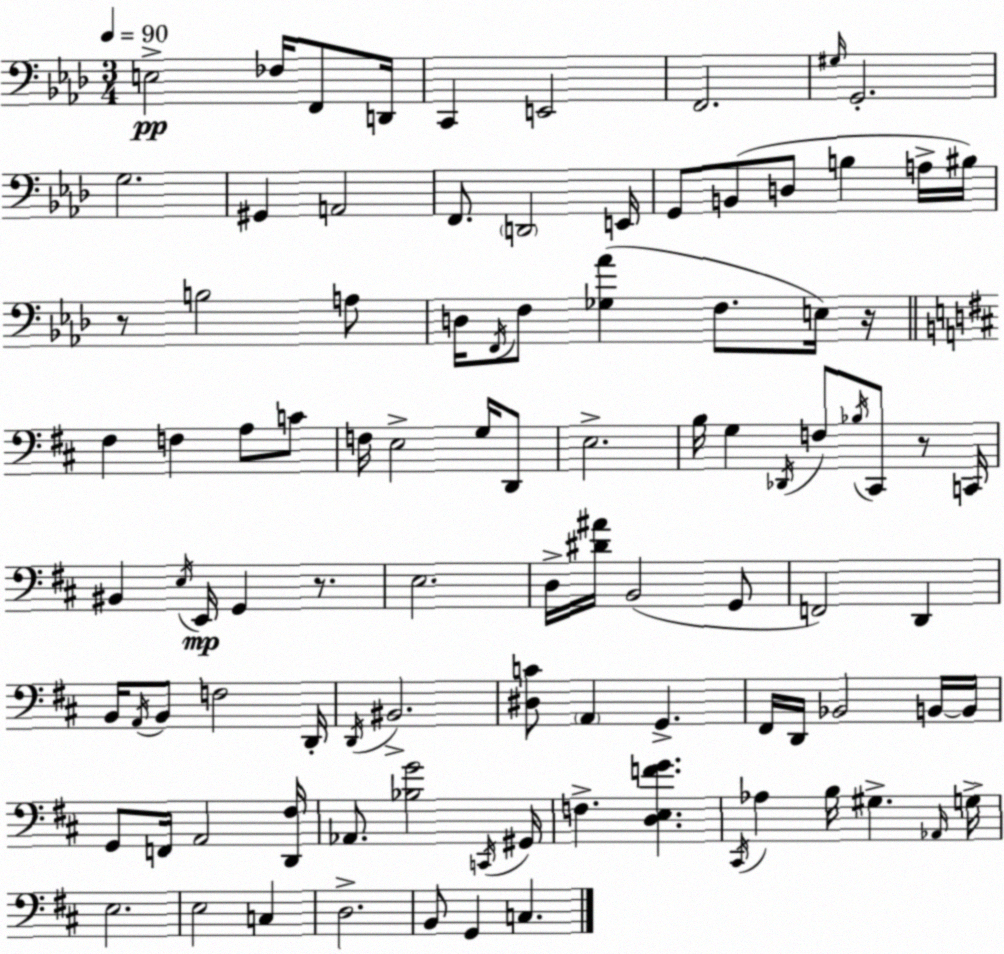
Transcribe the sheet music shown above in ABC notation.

X:1
T:
M:3/4
L:1/8
Q:1/4=90
K:Fm clef=bass
!pp!!accent!=E,4 _F,/2 =F,, =D,,/2 | C,,2 =E,,4 | F,,6 | {^G,/2} .=G,,6 |
G,6 | ^G,,2 =A,,4 | F,,3/2 =D,,4 =E,,/2 | G,, (=B,, =D, =B,2 !accent!=A,/2 ^B,/2) |
z =B,4 =A, | =D,/2 {/F,,/2} F, ([_G,A]2 F,3/2 =E,/2) z/2 ||
K:D clef=bass
F,2 =F,2 A, =C | =F,/2 !accent!E,4 G,/2 D,, | !accent!E,6 | B,/2 G,2 {/_D,,/2} =F, {/_B,/2} C,, z =C,,/2 |
^B,,2 {/E,/2} !mp!E,,/2 G,,2 z3/2 | E,6 | !accent!D,/2 [^D^A]/2 (B,,4 G,, | =F,,4) D,,2 |
B,,/2 {/A,,/2} B,, =F,4 .D,,/2 | {/D,,/2} !accent!^B,,6 | [^D,=C] A,,2 !accent!G,,3 | F,,/2 D,,/2 _B,,4 =B,,/2- =B,,/2 |
G,, =F,,/2 A,,4 [D,,^F,]/2 | _A,,3/2 [_B,G]4 {/=C,,/2} ^G,,/2 | !accent!=F,3 [D,E,=FG]3 | {/C,,/2} _A,2 B,/2 !accent!^G,3 {_A,,/2} !accent!=G,/2 |
E,6 | E,4 =C,2 | !accent!D,6 | B,, G,,2 =C,3 |]